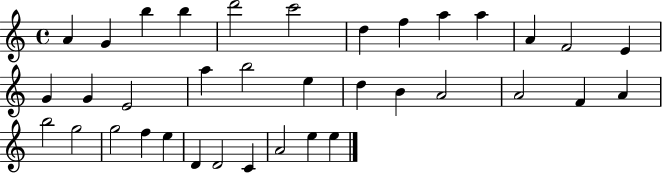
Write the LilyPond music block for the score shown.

{
  \clef treble
  \time 4/4
  \defaultTimeSignature
  \key c \major
  a'4 g'4 b''4 b''4 | d'''2 c'''2 | d''4 f''4 a''4 a''4 | a'4 f'2 e'4 | \break g'4 g'4 e'2 | a''4 b''2 e''4 | d''4 b'4 a'2 | a'2 f'4 a'4 | \break b''2 g''2 | g''2 f''4 e''4 | d'4 d'2 c'4 | a'2 e''4 e''4 | \break \bar "|."
}